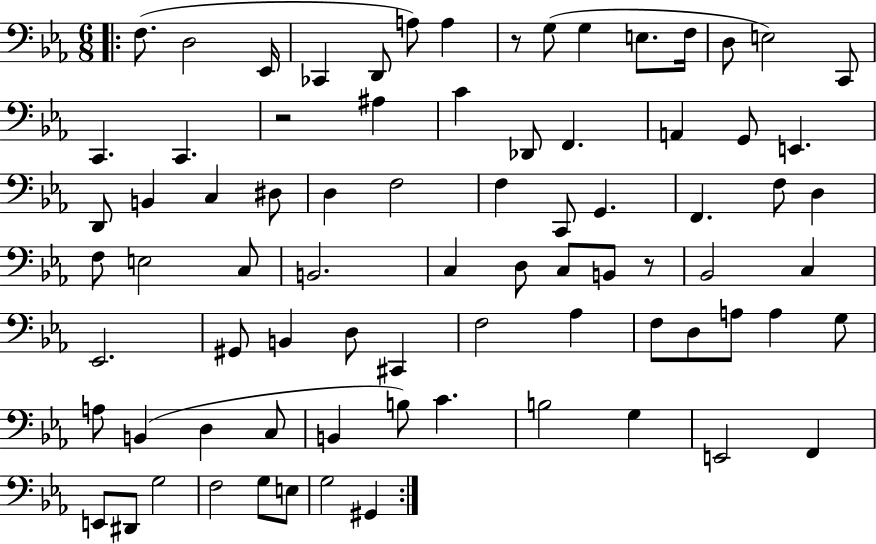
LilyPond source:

{
  \clef bass
  \numericTimeSignature
  \time 6/8
  \key ees \major
  \repeat volta 2 { \bar ".|:" f8.( d2 ees,16 | ces,4 d,8 a8) a4 | r8 g8( g4 e8. f16 | d8 e2) c,8 | \break c,4. c,4. | r2 ais4 | c'4 des,8 f,4. | a,4 g,8 e,4. | \break d,8 b,4 c4 dis8 | d4 f2 | f4 c,8 g,4. | f,4. f8 d4 | \break f8 e2 c8 | b,2. | c4 d8 c8 b,8 r8 | bes,2 c4 | \break ees,2. | gis,8 b,4 d8 cis,4 | f2 aes4 | f8 d8 a8 a4 g8 | \break a8 b,4( d4 c8 | b,4 b8) c'4. | b2 g4 | e,2 f,4 | \break e,8 dis,8 g2 | f2 g8 e8 | g2 gis,4 | }
}